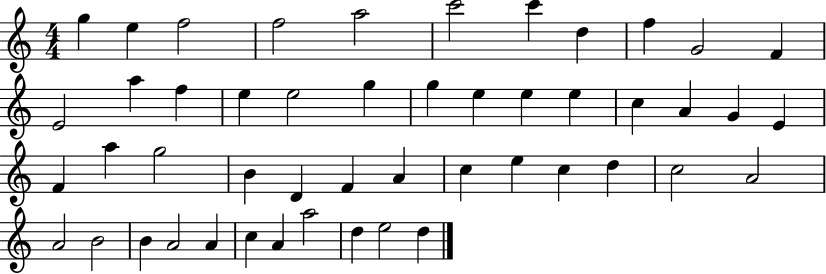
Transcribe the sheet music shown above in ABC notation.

X:1
T:
M:4/4
L:1/8
K:C
g2 e2 f4 | f4 a4 | c'4 c'2 d2 | f2 G4 F2 |
E4 a2 f2 | e2 e4 g2 | g2 e2 e2 e2 | c2 A2 G2 E2 |
F2 a2 g4 | B2 D2 F2 A2 | c2 e2 c2 d2 | c4 A4 |
A4 B4 | B2 A4 A2 | c2 A2 a4 | d2 e4 d2 |]